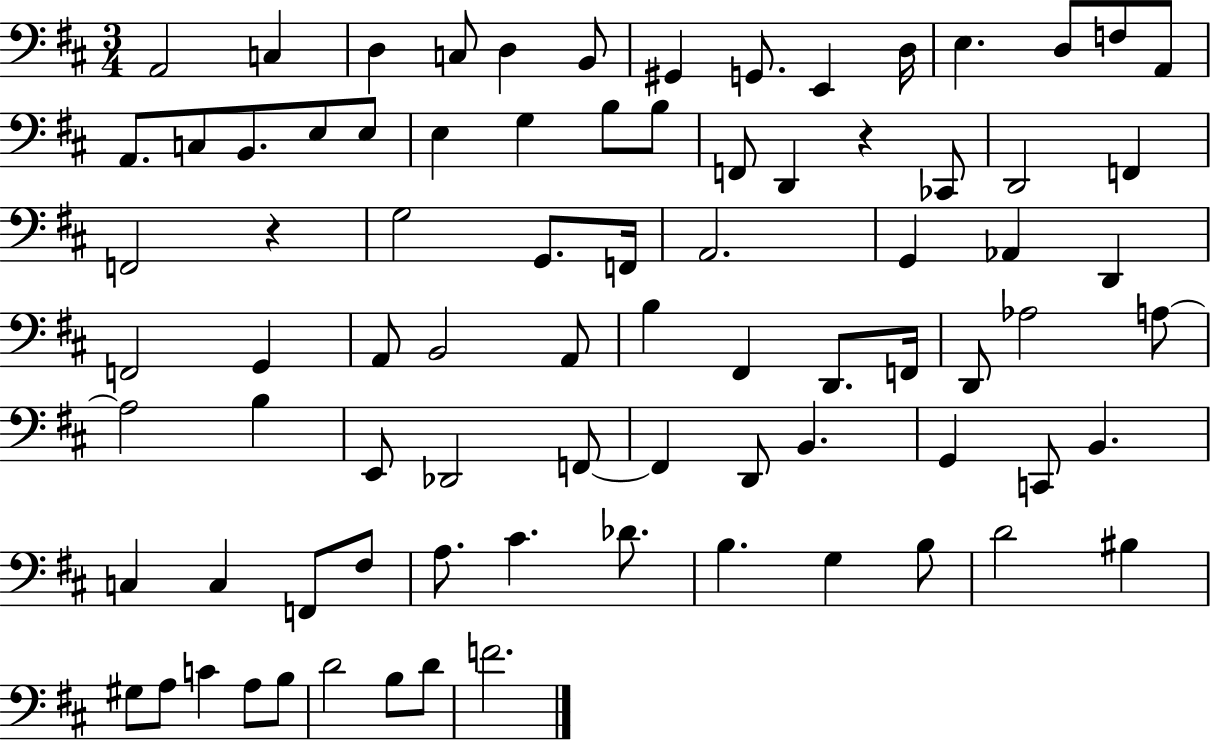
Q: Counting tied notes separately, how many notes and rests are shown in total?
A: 82